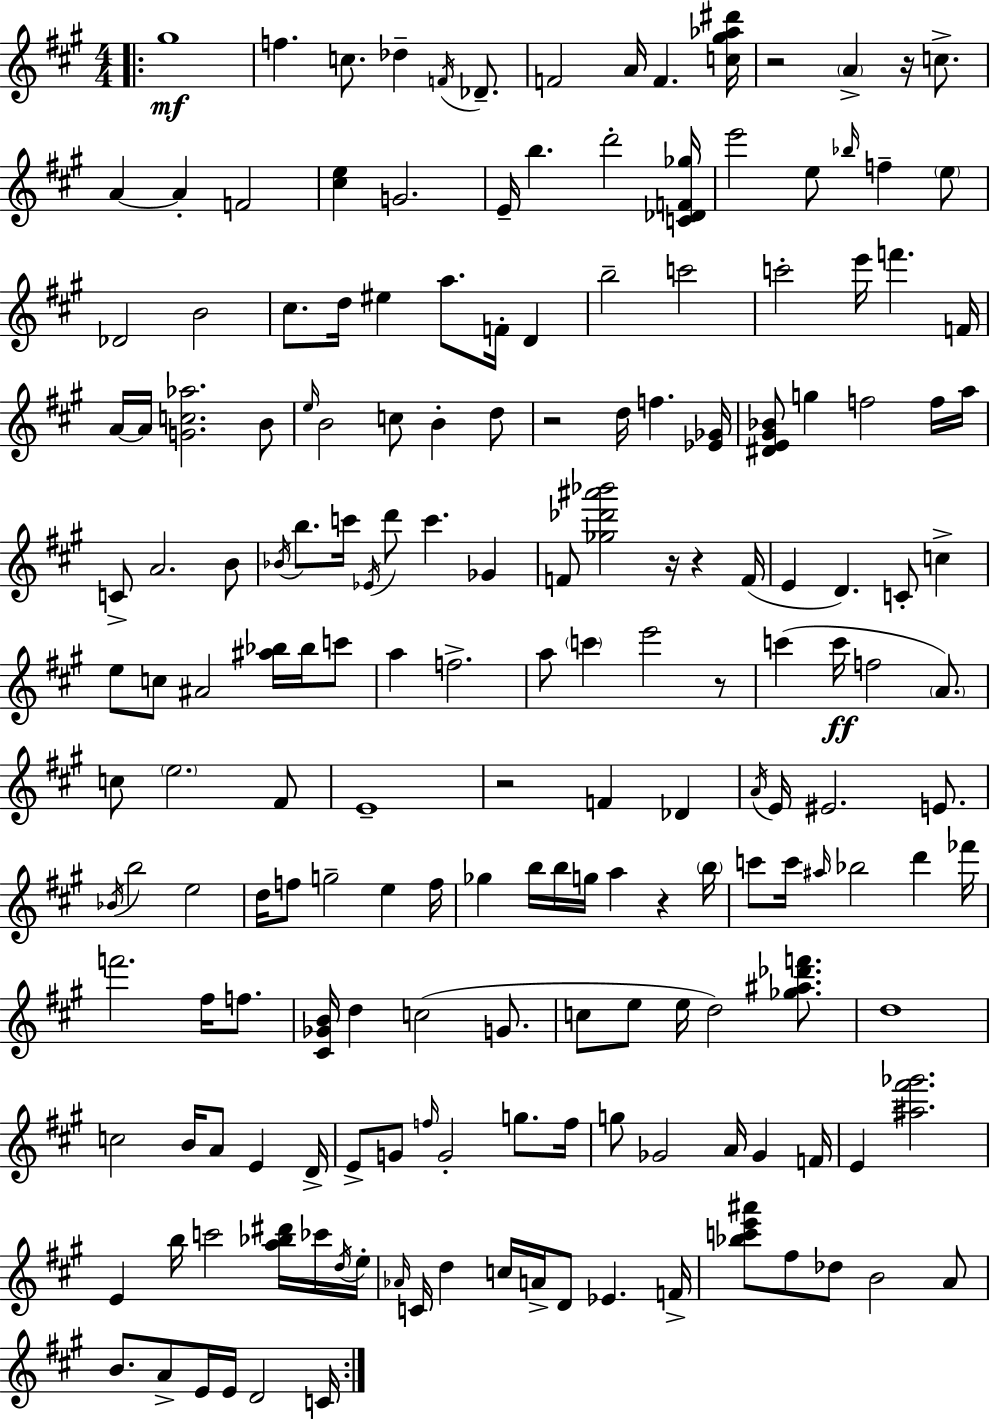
{
  \clef treble
  \numericTimeSignature
  \time 4/4
  \key a \major
  \repeat volta 2 { \bar ".|:" gis''1\mf | f''4. c''8. des''4-- \acciaccatura { f'16 } des'8.-- | f'2 a'16 f'4. <c'' gis'' aes'' dis'''>16 | r2 \parenthesize a'4-> r16 c''8.-> | \break a'4~ a'4-. f'2 | <cis'' e''>4 g'2. | e'16-- b''4. d'''2-. <c' des' f' ges''>16 | e'''2 e''8 \grace { bes''16 } f''4-- \parenthesize e''8 | \break des'2 b'2 | cis''8. d''16 eis''4 a''8. f'16-. d'4 | b''2-- c'''2 | c'''2-. e'''16 f'''4. f'16 | \break a'16~ a'16 <g' c'' aes''>2. b'8 | \grace { e''16 } b'2 c''8 b'4-. d''8 | r2 d''16 f''4. <ees' ges'>16 | <dis' e' gis' bes'>8 g''4 f''2 f''16 a''16 | \break c'8-> a'2. b'8 | \acciaccatura { bes'16 } b''8. c'''16 \acciaccatura { ees'16 } d'''8 c'''4. ges'4 | f'8 <ges'' des''' ais''' bes'''>2 r16 r4 f'16( | e'4 d'4.) c'8-. c''4-> | \break e''8 c''8 ais'2 <ais'' bes''>16 bes''16 c'''8 | a''4 f''2.-> | a''8 \parenthesize c'''4 e'''2 r8 | c'''4( c'''16\ff f''2 \parenthesize a'8.) | \break c''8 \parenthesize e''2. fis'8 | e'1-- | r2 f'4 des'4 | \acciaccatura { a'16 } e'16 eis'2. e'8. | \break \acciaccatura { bes'16 } b''2 e''2 | d''16 f''8 g''2-- e''4 f''16 | ges''4 b''16 b''16 g''16 a''4 r4 \parenthesize b''16 | c'''8 c'''16 \grace { ais''16 } bes''2 d'''4 fes'''16 | \break f'''2. fis''16 f''8. | <cis' ges' b'>16 d''4 c''2( g'8. | c''8 e''8 e''16 d''2) <ges'' ais'' des''' f'''>8. | d''1 | \break c''2 b'16 a'8 e'4 d'16-> | e'8-> g'8 \grace { f''16 } g'2-. g''8. f''16 | g''8 ges'2 a'16 ges'4 f'16 | e'4 <ais'' fis''' ges'''>2. | \break e'4 b''16 c'''2 <a'' bes'' dis'''>16 ces'''16 \acciaccatura { d''16 } e''16-. | \grace { aes'16 } c'16 d''4 c''16 a'16-> d'8 ees'4. f'16-> | <bes'' c''' e''' ais'''>8 fis''8 des''8 b'2 a'8 | b'8. a'8-> e'16 e'16 d'2 c'16 | \break }
}